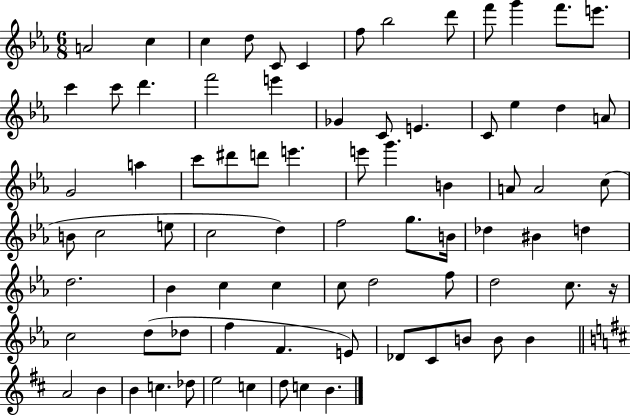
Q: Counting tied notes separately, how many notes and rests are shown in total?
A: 79